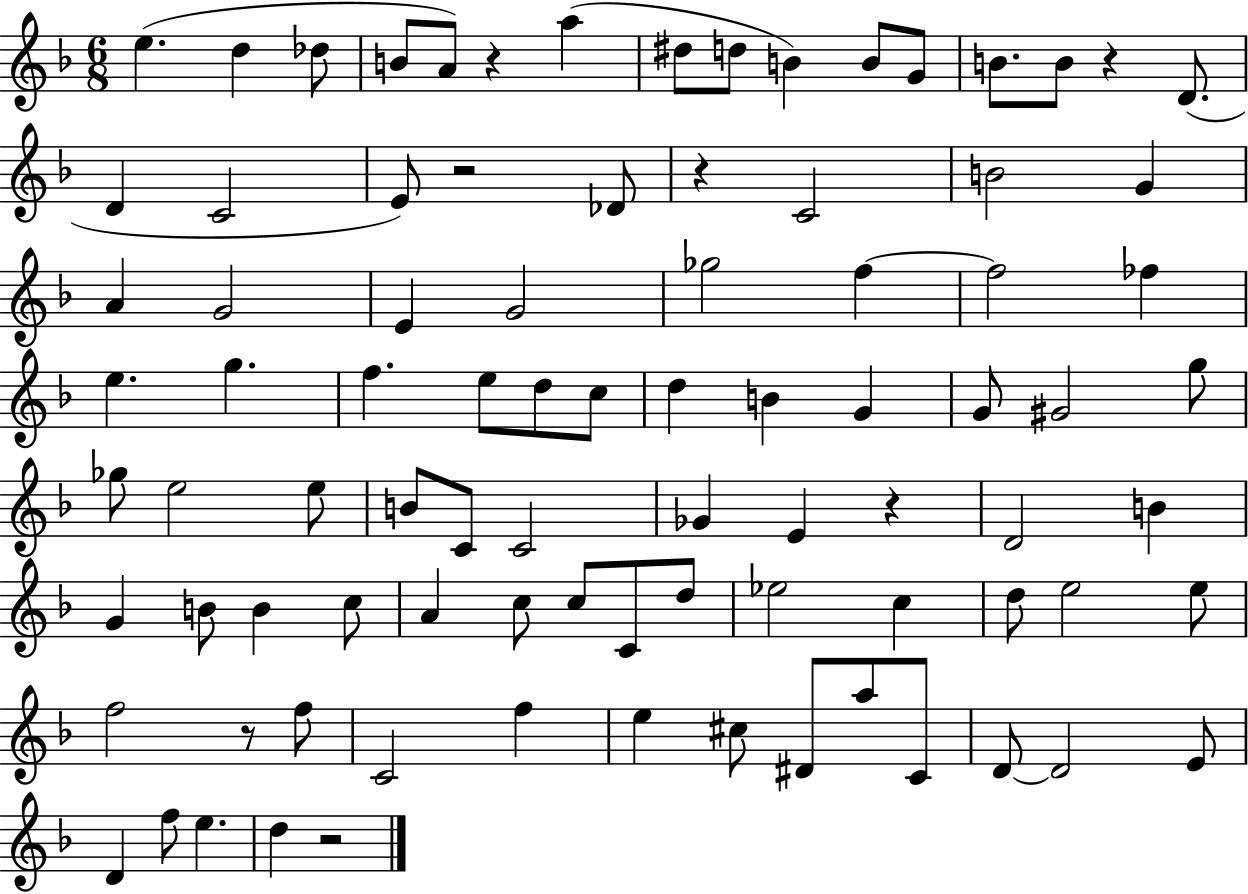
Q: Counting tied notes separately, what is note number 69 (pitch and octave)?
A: F5